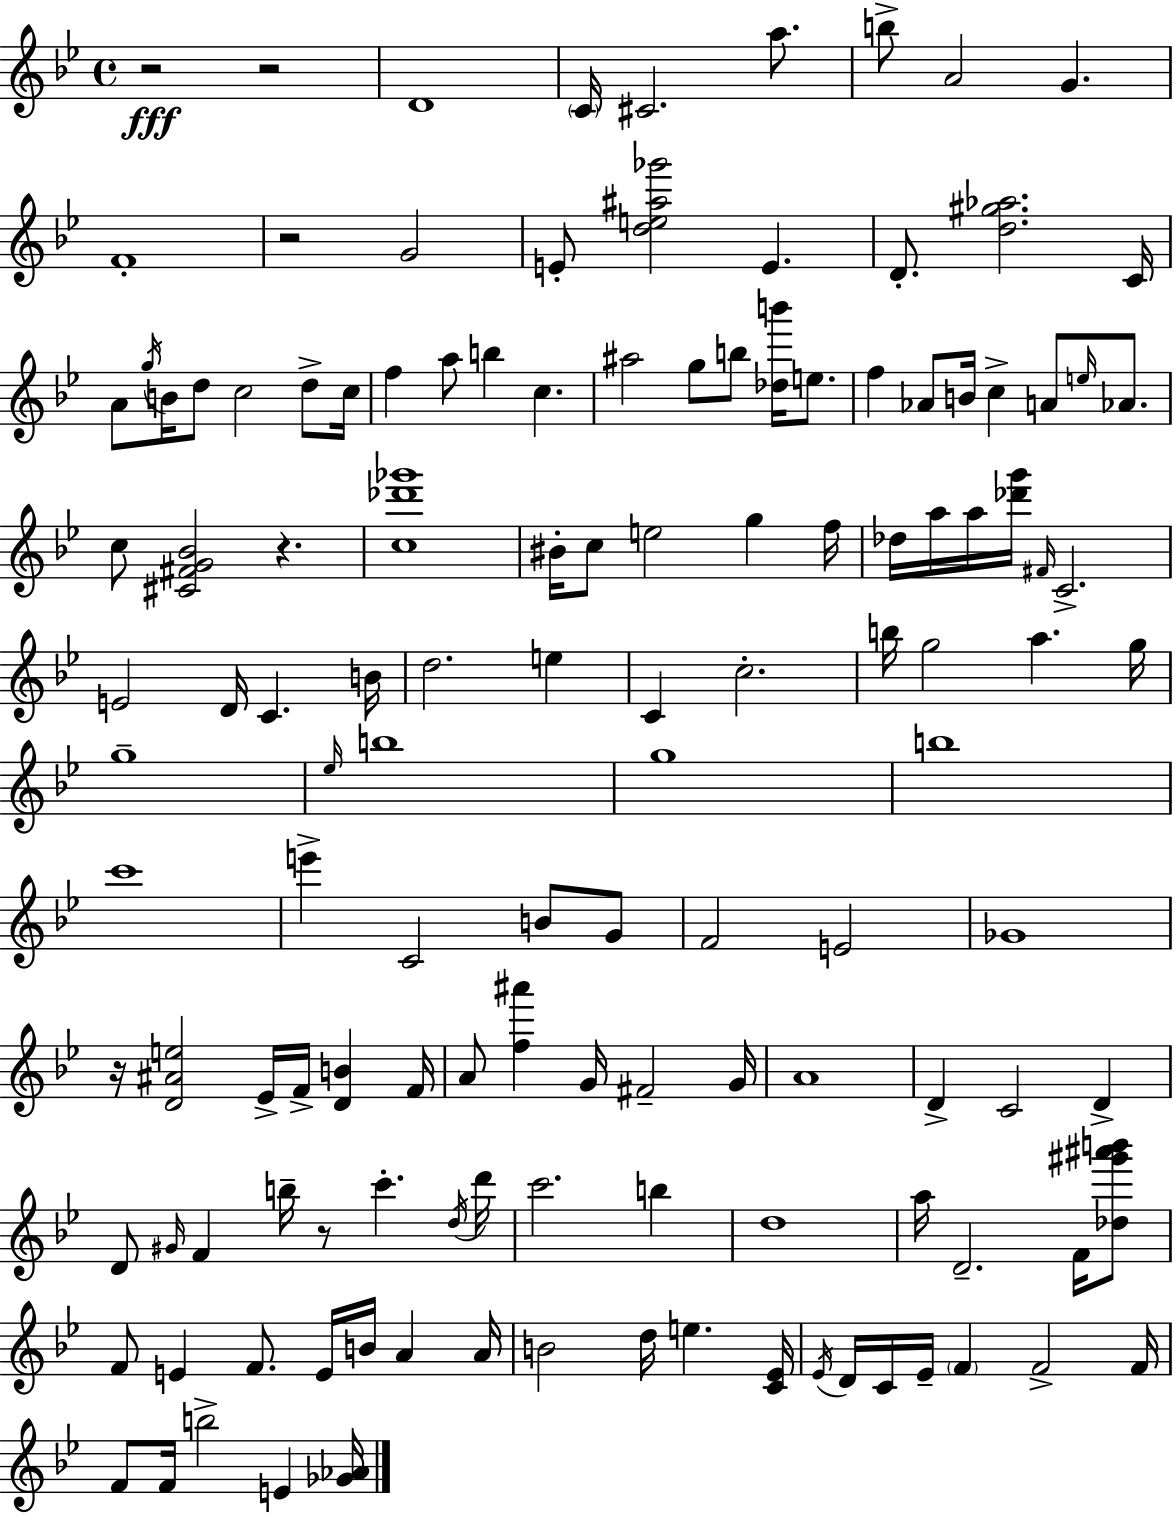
{
  \clef treble
  \time 4/4
  \defaultTimeSignature
  \key g \minor
  r2\fff r2 | d'1 | \parenthesize c'16 cis'2. a''8. | b''8-> a'2 g'4. | \break f'1-. | r2 g'2 | e'8-. <d'' e'' ais'' ges'''>2 e'4. | d'8.-. <d'' gis'' aes''>2. c'16 | \break a'8 \acciaccatura { g''16 } b'16 d''8 c''2 d''8-> c''16 | f''4 a''8 b''4 c''4. | ais''2 g''8 b''8 <des'' b'''>16 e''8. | f''4 aes'8 b'16 c''4-> a'8 \grace { e''16 } aes'8. | \break c''8 <cis' fis' g' bes'>2 r4. | <c'' des''' ges'''>1 | bis'16-. c''8 e''2 g''4 f''16 | des''16 a''16 a''16 <des''' g'''>16 \grace { fis'16 } c'2.-> | \break e'2 d'16 c'4. b'16 | d''2. e''4 | c'4 c''2.-. | b''16 g''2 a''4. g''16 | \break g''1-- | \grace { ees''16 } b''1 | g''1 | b''1 | \break c'''1 | e'''4-> c'2 b'8 g'8 | f'2 e'2 | ges'1 | \break r16 <d' ais' e''>2 ees'16-> f'16-> <d' b'>4 f'16 | a'8 <f'' ais'''>4 g'16 fis'2-- g'16 | a'1 | d'4-> c'2 d'4-> | \break d'8 \grace { gis'16 } f'4 b''16-- r8 c'''4.-. \acciaccatura { d''16 } d'''16 | c'''2. b''4 | d''1 | a''16 d'2.-- f'16 <des'' gis''' ais''' b'''>8 | \break f'8 e'4 f'8. e'16 b'16 a'4 a'16 | b'2 d''16 e''4. <c' ees'>16 | \acciaccatura { ees'16 } d'16 c'16 ees'16-- \parenthesize f'4 f'2-> f'16 | f'8 f'16 b''2-> e'4 <ges' aes'>16 | \break \bar "|."
}